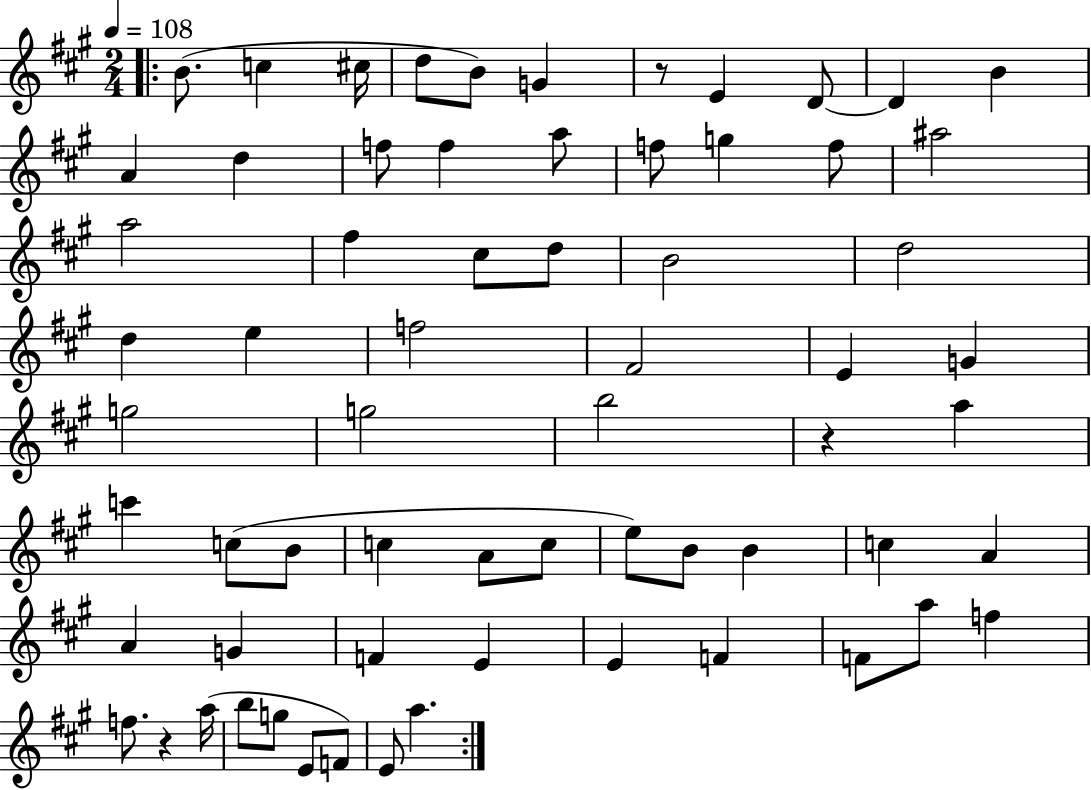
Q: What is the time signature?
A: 2/4